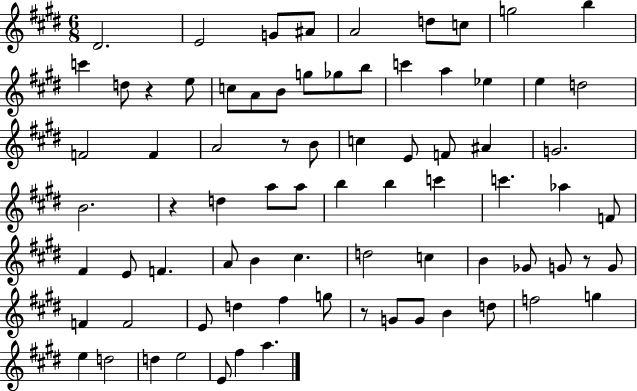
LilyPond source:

{
  \clef treble
  \numericTimeSignature
  \time 6/8
  \key e \major
  dis'2. | e'2 g'8 ais'8 | a'2 d''8 c''8 | g''2 b''4 | \break c'''4 d''8 r4 e''8 | c''8 a'8 b'8 g''8 ges''8 b''8 | c'''4 a''4 ees''4 | e''4 d''2 | \break f'2 f'4 | a'2 r8 b'8 | c''4 e'8 f'8 ais'4 | g'2. | \break b'2. | r4 d''4 a''8 a''8 | b''4 b''4 c'''4 | c'''4. aes''4 f'8 | \break fis'4 e'8 f'4. | a'8 b'4 cis''4. | d''2 c''4 | b'4 ges'8 g'8 r8 g'8 | \break f'4 f'2 | e'8 d''4 fis''4 g''8 | r8 g'8 g'8 b'4 d''8 | f''2 g''4 | \break e''4 d''2 | d''4 e''2 | e'8 fis''4 a''4. | \bar "|."
}